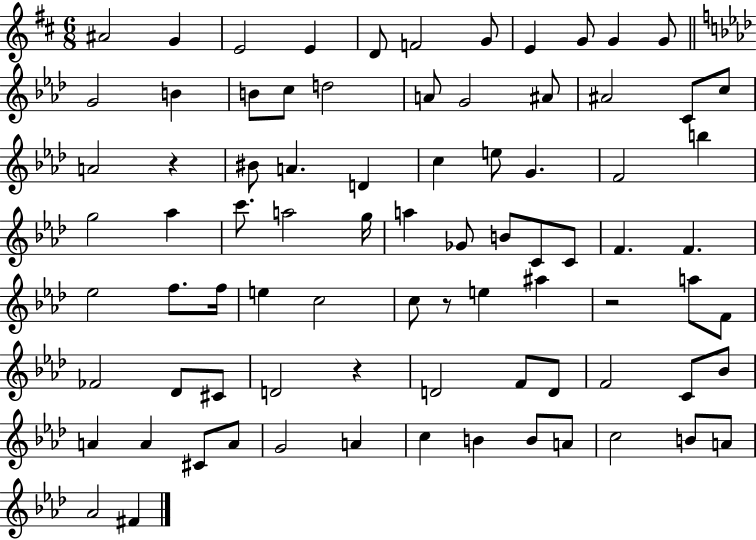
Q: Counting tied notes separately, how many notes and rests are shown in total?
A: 82